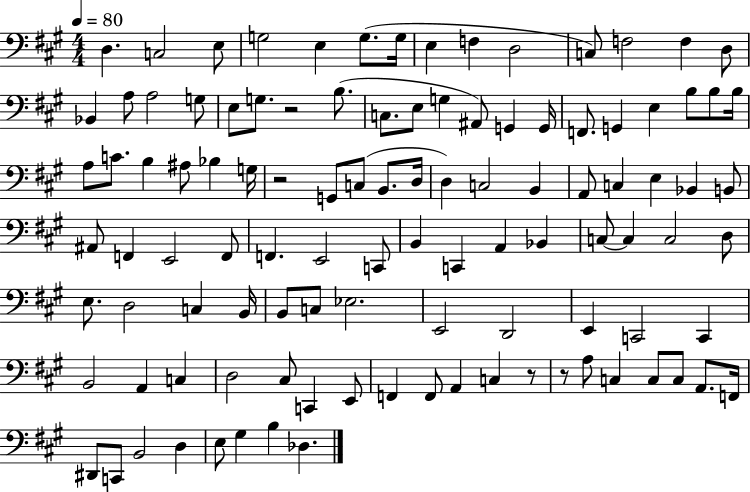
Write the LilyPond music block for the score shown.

{
  \clef bass
  \numericTimeSignature
  \time 4/4
  \key a \major
  \tempo 4 = 80
  d4. c2 e8 | g2 e4 g8.( g16 | e4 f4 d2 | c8) f2 f4 d8 | \break bes,4 a8 a2 g8 | e8 g8. r2 b8.( | c8. e8 g4 ais,8) g,4 g,16 | f,8. g,4 e4 b8 b8 b16 | \break a8 c'8. b4 ais8 bes4 g16 | r2 g,8 c8( b,8. d16 | d4) c2 b,4 | a,8 c4 e4 bes,4 b,8 | \break ais,8 f,4 e,2 f,8 | f,4. e,2 c,8 | b,4 c,4 a,4 bes,4 | c8~ c4 c2 d8 | \break e8. d2 c4 b,16 | b,8 c8 ees2. | e,2 d,2 | e,4 c,2 c,4 | \break b,2 a,4 c4 | d2 cis8 c,4 e,8 | f,4 f,8 a,4 c4 r8 | r8 a8 c4 c8 c8 a,8. f,16 | \break dis,8 c,8 b,2 d4 | e8 gis4 b4 des4. | \bar "|."
}